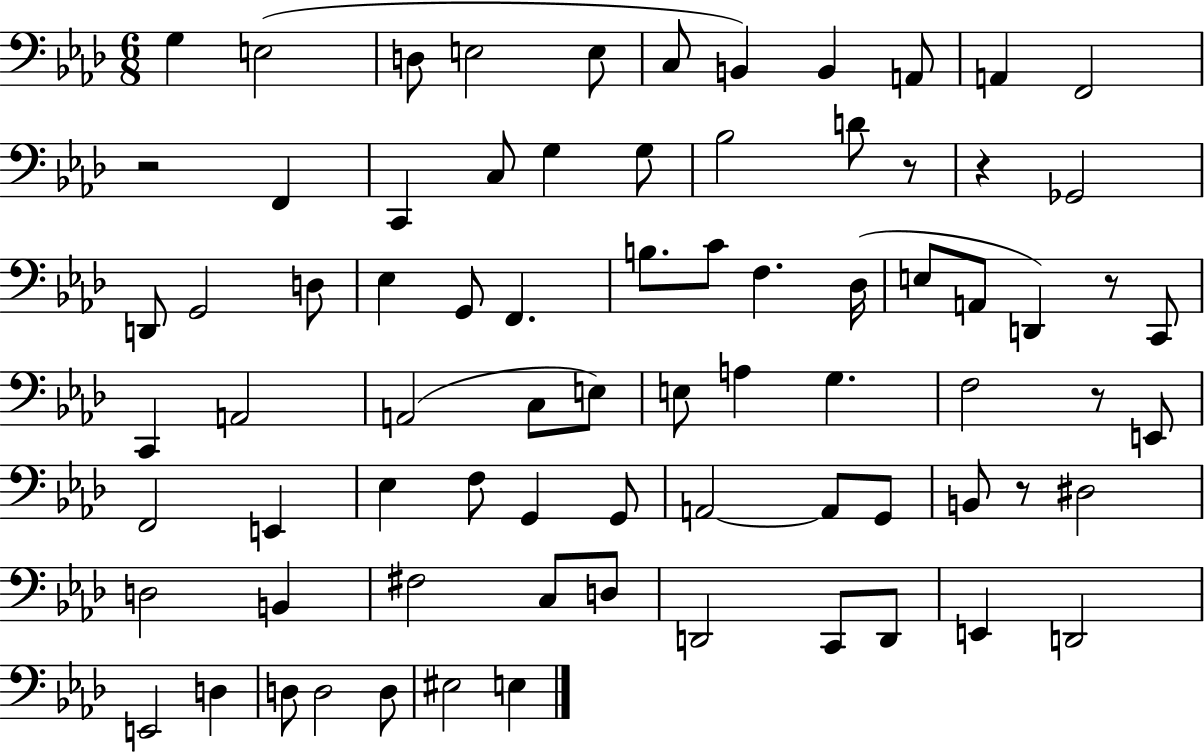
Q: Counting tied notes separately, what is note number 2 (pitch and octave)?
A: E3